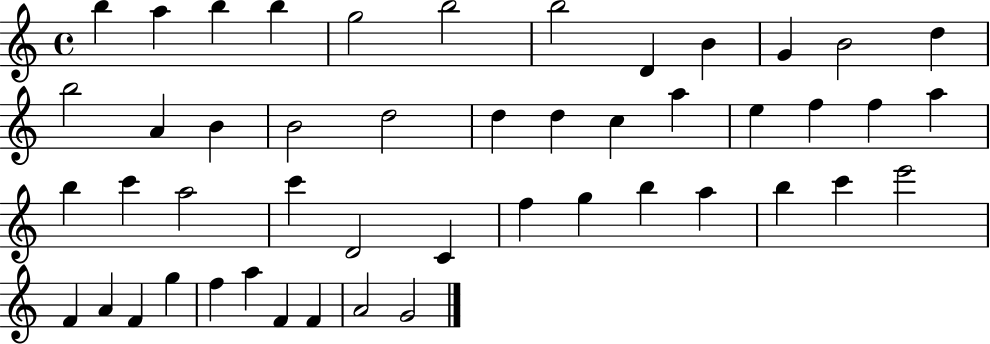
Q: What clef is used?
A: treble